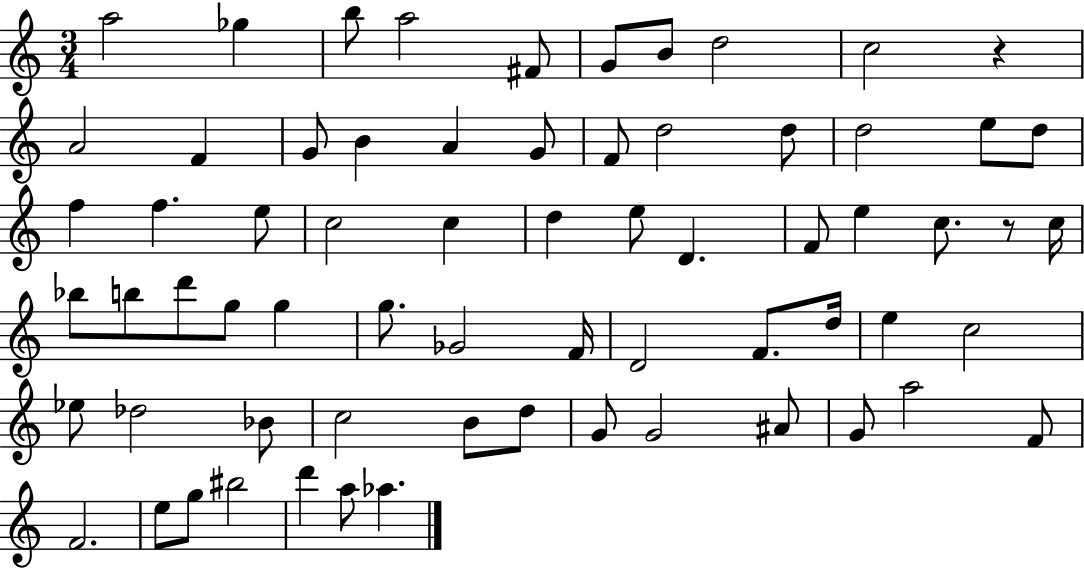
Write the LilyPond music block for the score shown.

{
  \clef treble
  \numericTimeSignature
  \time 3/4
  \key c \major
  a''2 ges''4 | b''8 a''2 fis'8 | g'8 b'8 d''2 | c''2 r4 | \break a'2 f'4 | g'8 b'4 a'4 g'8 | f'8 d''2 d''8 | d''2 e''8 d''8 | \break f''4 f''4. e''8 | c''2 c''4 | d''4 e''8 d'4. | f'8 e''4 c''8. r8 c''16 | \break bes''8 b''8 d'''8 g''8 g''4 | g''8. ges'2 f'16 | d'2 f'8. d''16 | e''4 c''2 | \break ees''8 des''2 bes'8 | c''2 b'8 d''8 | g'8 g'2 ais'8 | g'8 a''2 f'8 | \break f'2. | e''8 g''8 bis''2 | d'''4 a''8 aes''4. | \bar "|."
}